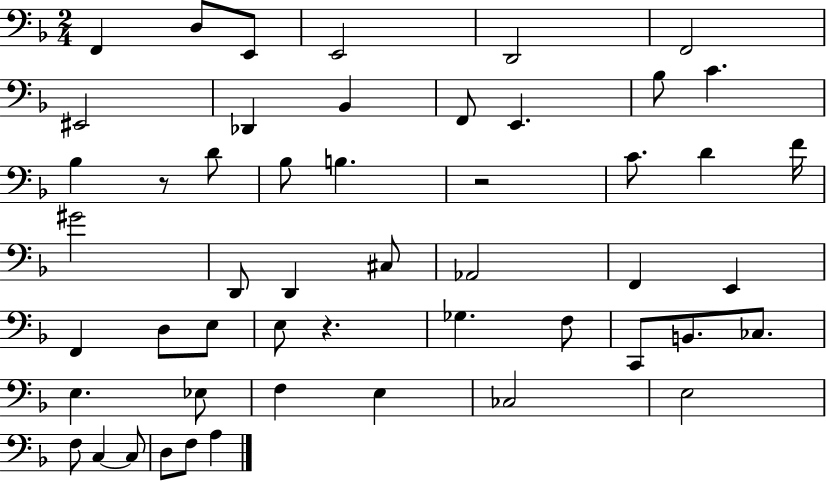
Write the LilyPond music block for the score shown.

{
  \clef bass
  \numericTimeSignature
  \time 2/4
  \key f \major
  f,4 d8 e,8 | e,2 | d,2 | f,2 | \break eis,2 | des,4 bes,4 | f,8 e,4. | bes8 c'4. | \break bes4 r8 d'8 | bes8 b4. | r2 | c'8. d'4 f'16 | \break gis'2 | d,8 d,4 cis8 | aes,2 | f,4 e,4 | \break f,4 d8 e8 | e8 r4. | ges4. f8 | c,8 b,8. ces8. | \break e4. ees8 | f4 e4 | ces2 | e2 | \break f8 c4~ c8 | d8 f8 a4 | \bar "|."
}